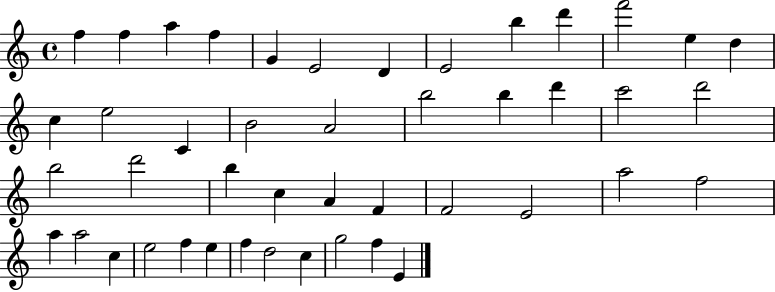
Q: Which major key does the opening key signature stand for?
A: C major